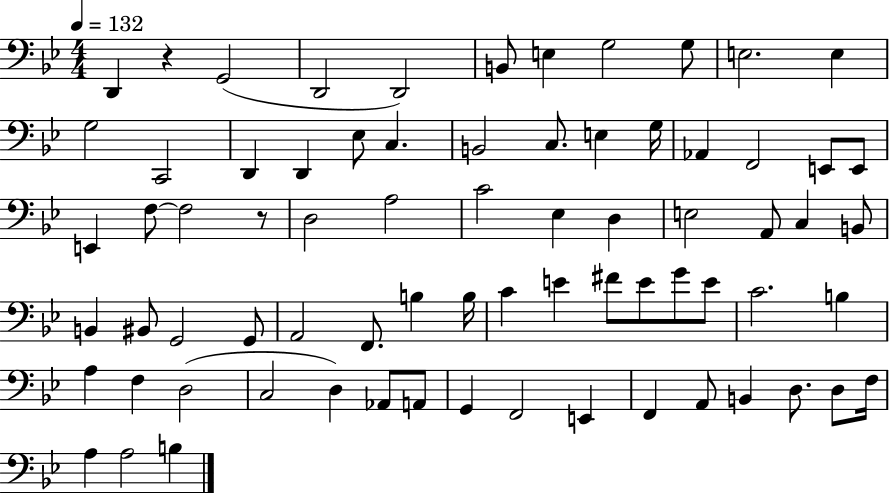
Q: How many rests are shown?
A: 2